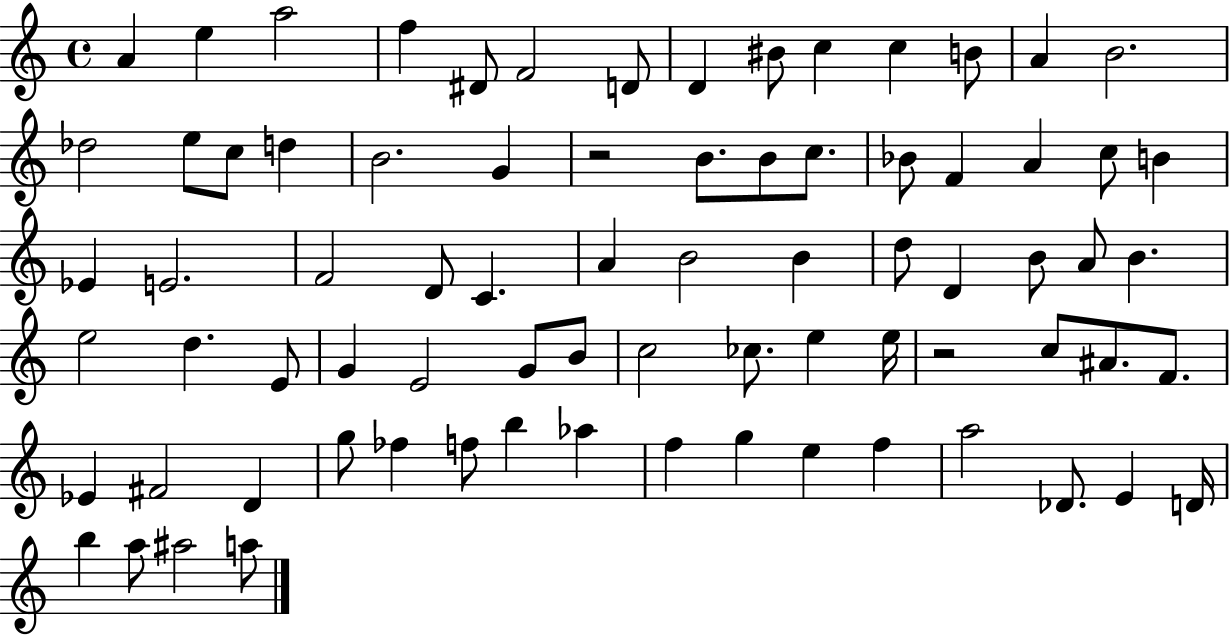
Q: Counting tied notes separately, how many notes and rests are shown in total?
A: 77